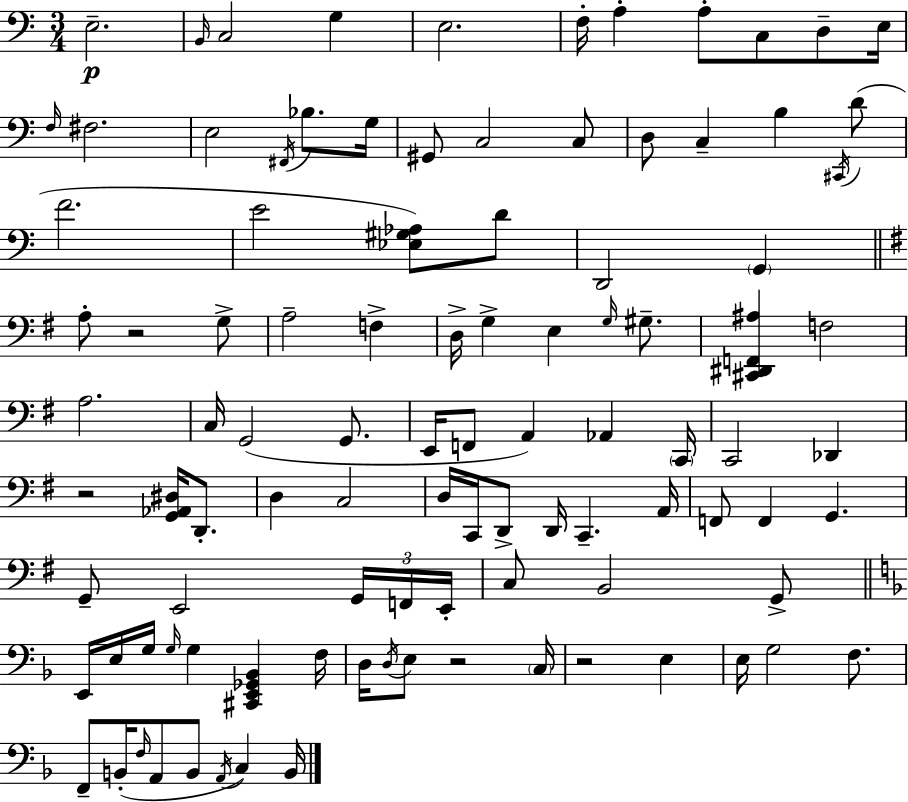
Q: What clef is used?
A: bass